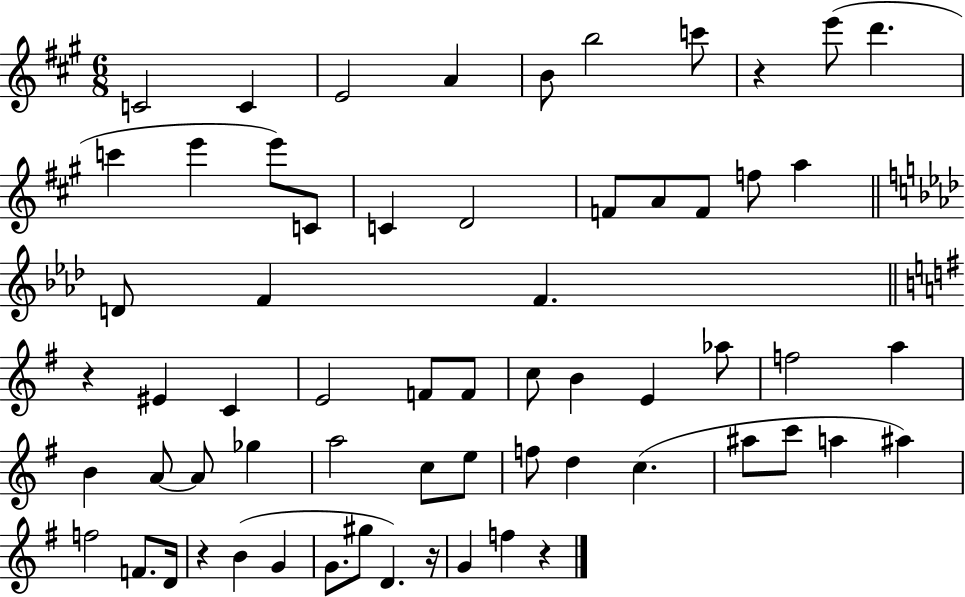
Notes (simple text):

C4/h C4/q E4/h A4/q B4/e B5/h C6/e R/q E6/e D6/q. C6/q E6/q E6/e C4/e C4/q D4/h F4/e A4/e F4/e F5/e A5/q D4/e F4/q F4/q. R/q E#4/q C4/q E4/h F4/e F4/e C5/e B4/q E4/q Ab5/e F5/h A5/q B4/q A4/e A4/e Gb5/q A5/h C5/e E5/e F5/e D5/q C5/q. A#5/e C6/e A5/q A#5/q F5/h F4/e. D4/s R/q B4/q G4/q G4/e. G#5/e D4/q. R/s G4/q F5/q R/q